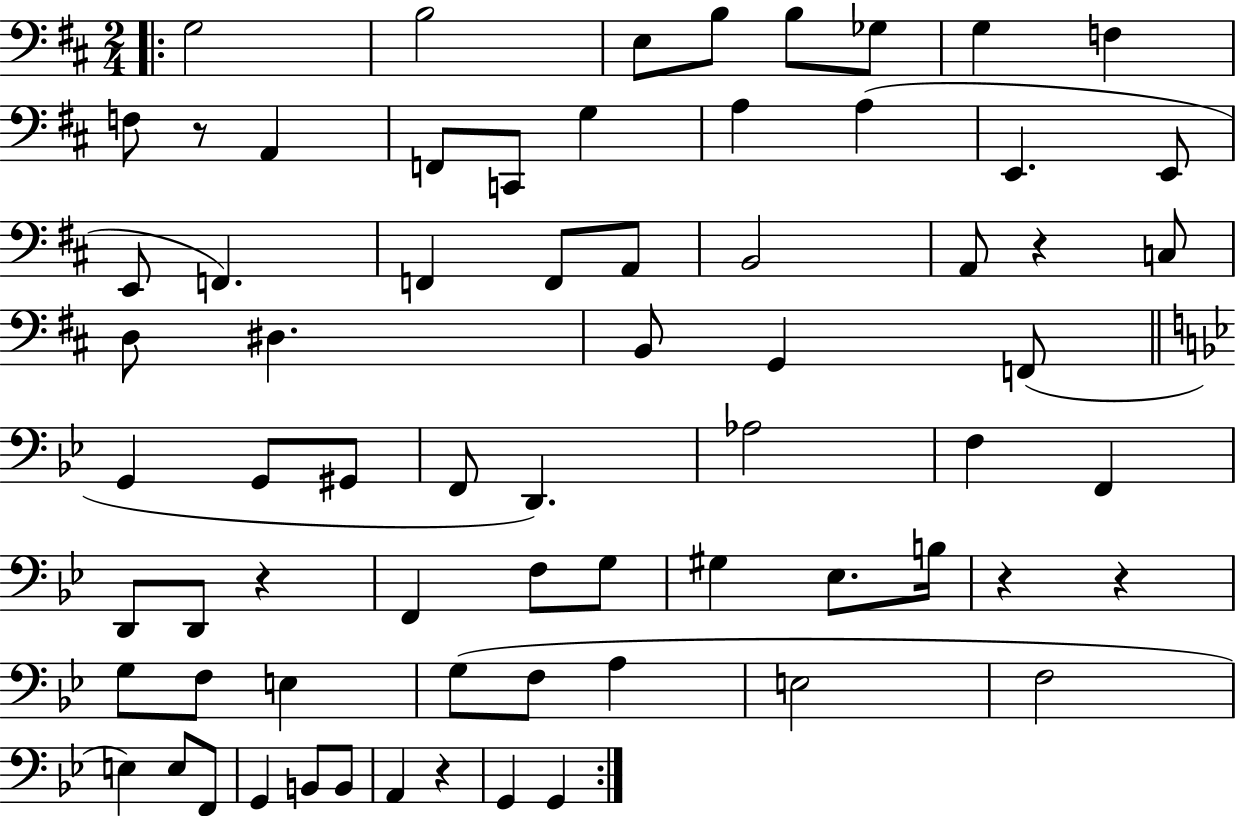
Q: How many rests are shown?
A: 6